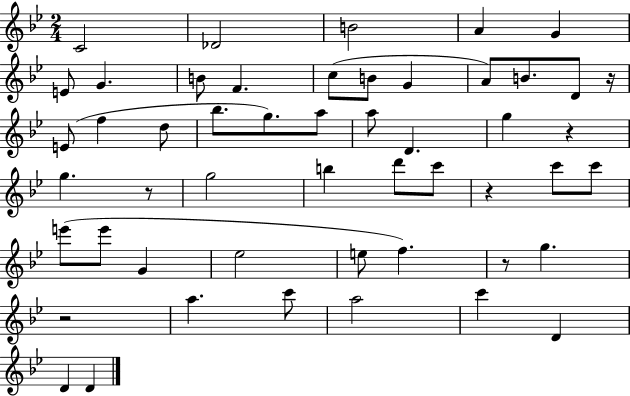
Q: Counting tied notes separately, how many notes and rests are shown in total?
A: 51